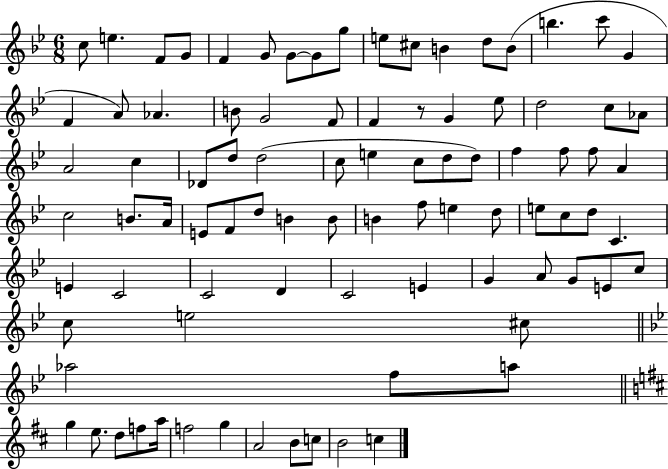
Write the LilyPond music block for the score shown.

{
  \clef treble
  \numericTimeSignature
  \time 6/8
  \key bes \major
  c''8 e''4. f'8 g'8 | f'4 g'8 g'8~ g'8 g''8 | e''8 cis''8 b'4 d''8 b'8( | b''4. c'''8 g'4 | \break f'4 a'8) aes'4. | b'8 g'2 f'8 | f'4 r8 g'4 ees''8 | d''2 c''8 aes'8 | \break a'2 c''4 | des'8 d''8 d''2( | c''8 e''4 c''8 d''8 d''8) | f''4 f''8 f''8 a'4 | \break c''2 b'8. a'16 | e'8 f'8 d''8 b'4 b'8 | b'4 f''8 e''4 d''8 | e''8 c''8 d''8 c'4. | \break e'4 c'2 | c'2 d'4 | c'2 e'4 | g'4 a'8 g'8 e'8 c''8 | \break c''8 e''2 cis''8 | \bar "||" \break \key bes \major aes''2 f''8 a''8 | \bar "||" \break \key d \major g''4 e''8. d''8 f''8 a''16 | f''2 g''4 | a'2 b'8 c''8 | b'2 c''4 | \break \bar "|."
}